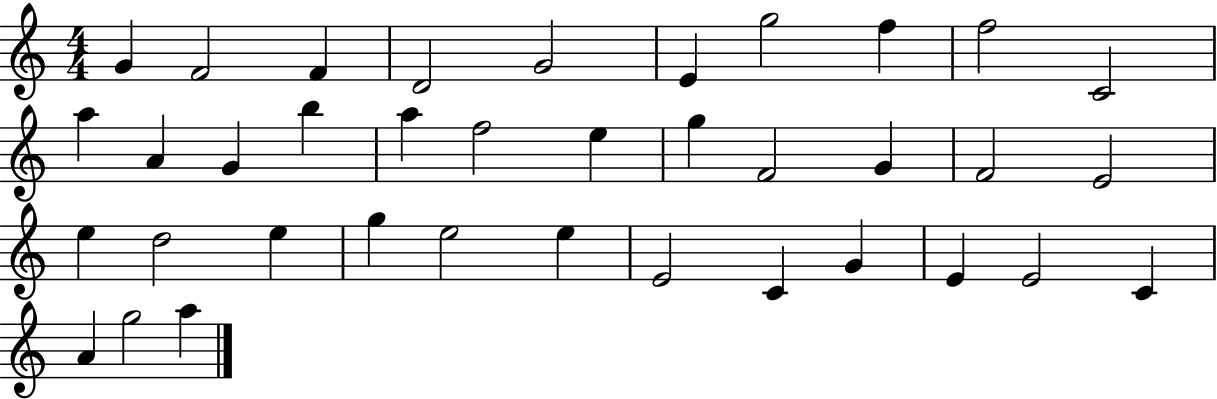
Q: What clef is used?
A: treble